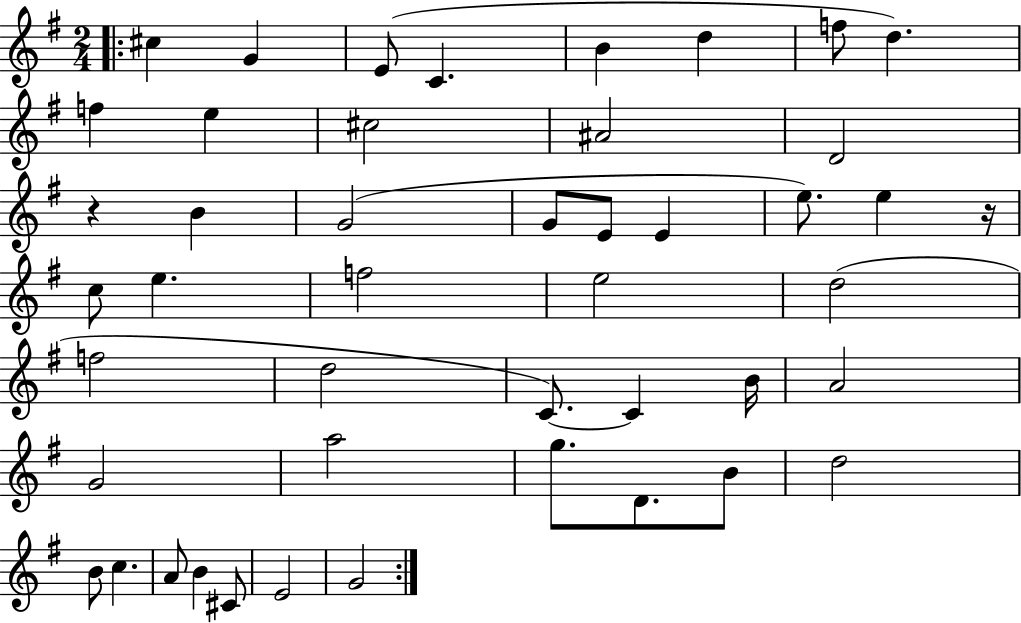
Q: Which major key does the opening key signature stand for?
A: G major